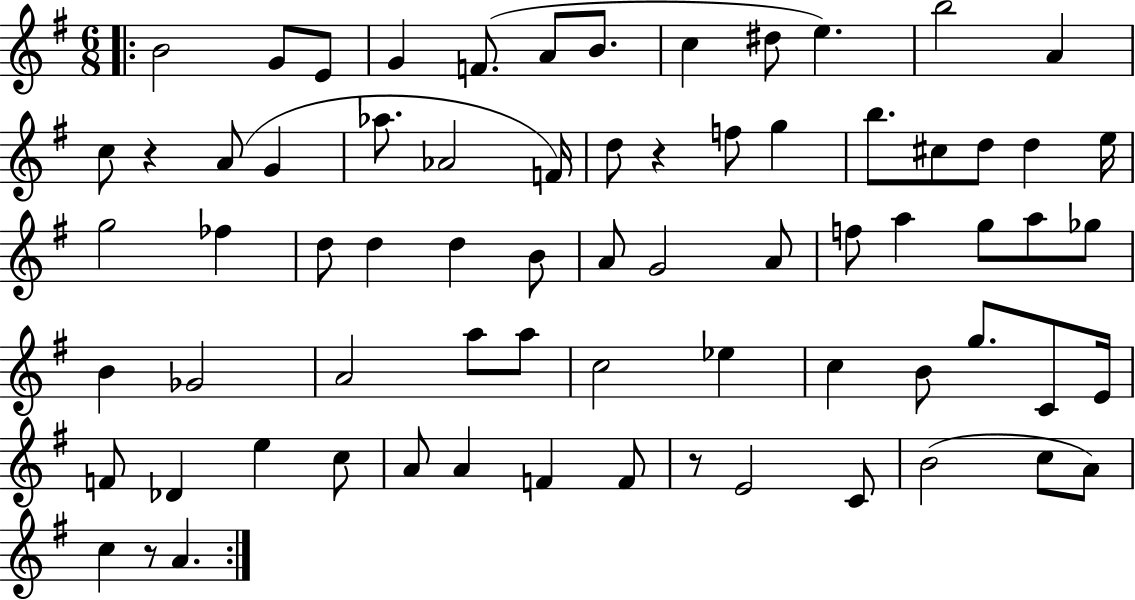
X:1
T:
M:6/8
L:1/8
K:G
|: B4 G E | G2 (=F3/2 A B3/2 | c2 ^d e3) | b4 A2 |
c z2 (A G2 | _a3/2 _A4 =F/2) | d z2 =f g2 | b3/2 ^c d d2 e/2 |
g4 _f2 | d d2 d2 B | A G4 A | =f a2 g a _g |
B2 _G4 | A4 a a | c4 _e2 | c2 B g3/2 C E/2 |
=F _D2 e2 c | A A2 =F2 =F | z E4 C | (B4 c A) |
c2 z A3 :|